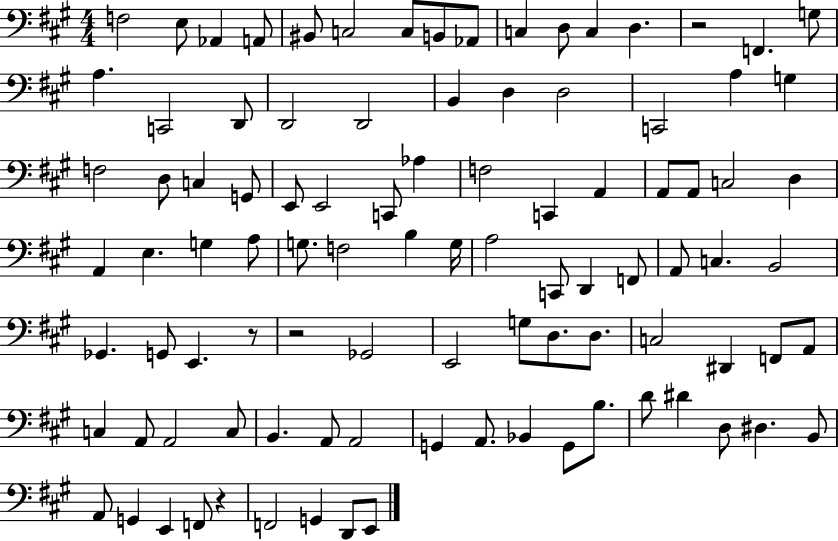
X:1
T:
M:4/4
L:1/8
K:A clef=bass
=F,4 E, _A,,2 =A,, | ^B,, =C,4 =C, =B,, _A,, | =C,2 D, =C,2 D,3 | z4 =F,,3 =G, |
A,3 =C,,4 D,, | D,,4 D,,4 | B,,2 D,2 D,4 | =C,,4 A,2 =G,2 |
=F,4 D, =C,2 =G,, | E,, E,,4 =C,, _A,2 | =F,4 =C,,2 A,,2 | A,, A,, =C,4 D,2 |
A,,2 E,3 =G,2 A, | =G,3/2 =F,4 B,2 =G,/2 | A,4 =C,, D,,2 =F,, | A,, =C,3 B,,4 |
_G,,3 =G,, E,,3 z | z4 _G,,4 | E,,4 =G, D,3/2 D,3/2 | =C,4 ^D,,2 =F,, A,, |
=C,2 A,, A,,4 =C, | B,,3 A,, A,,4 | =G,,2 A,,3/2 _B,,2 =G,, =B,3/2 | D ^D2 =D, ^D,3 B,, |
A,, =G,,2 E,,2 =F,, z2 | =F,,4 =G,,2 D,, E,, |]